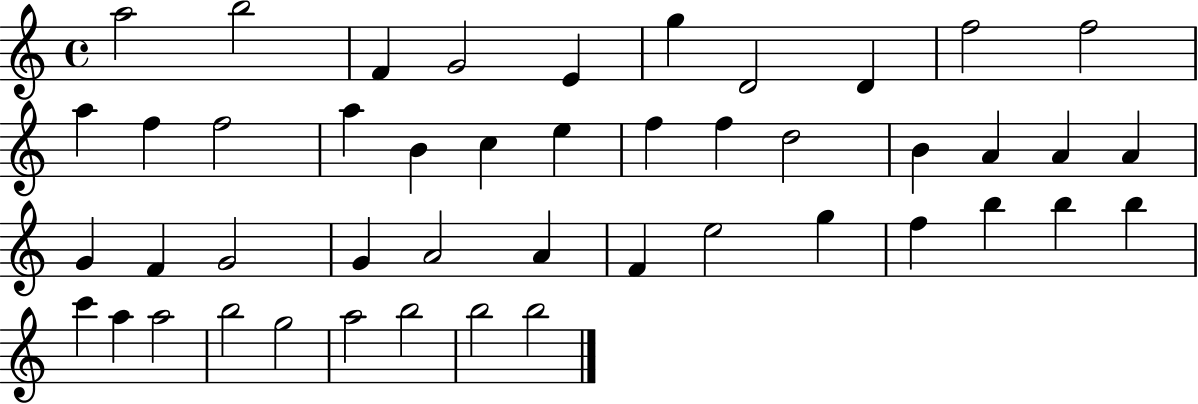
X:1
T:
M:C
L:1/8
K:C
a4 b4 | F2 G4 E2 | g2 D4 D2 | f4 f4 |
a2 f2 f4 | a2 B2 c2 e2 | f2 f2 d4 | B2 A2 A2 A2 |
G2 F2 G4 | G2 A4 A2 | F2 e4 g2 | f2 b2 b2 b2 |
c'2 a2 a4 | b4 g4 | a4 b4 | b4 b4 |]